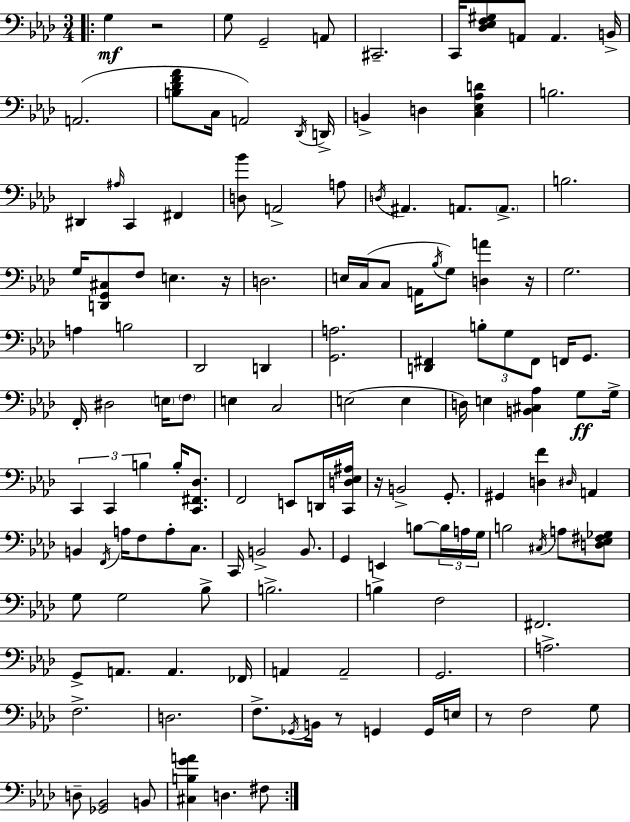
{
  \clef bass
  \numericTimeSignature
  \time 3/4
  \key f \minor
  \repeat volta 2 { \bar ".|:" g4\mf r2 | g8 g,2-- a,8 | cis,2.-- | c,16 <des ees f gis>8 a,8 a,4. b,16-> | \break a,2.( | <b des' f' aes'>8 c16 a,2) \acciaccatura { des,16 } d,16-> | b,4-> d4 <c ees aes d'>4 | b2. | \break dis,4 \grace { ais16 } c,4 fis,4 | <d bes'>8 a,2-> a8 | \acciaccatura { d16 } ais,4. a,8. \parenthesize a,8.-> | b2. | \break g16 <d, g, cis>8 f8 e4. r16 | d2. | e16 c16( c8 a,16 \acciaccatura { bes16 } g8) <d a'>4 r16 | g2. | \break a4 b2 | des,2 d,4 | <g, a>2. | <d, fis,>4 \tuplet 3/2 { b8-. g8 fis,8 } f,16 g,8. | \break f,16-. dis2 \parenthesize e16 \parenthesize f8 | e4 c2 | e2( e4 | d16) e4 <b, cis aes>4 g8\ff g16-> | \break \tuplet 3/2 { c,4 c,4 b4 } b16-. <c, fis, des>8. | f,2 e,8 d,16 <c, d ees ais>16 | r16 b,2-> g,8.-. | gis,4 <d f'>4 \grace { dis16 } a,4 | \break b,4 \acciaccatura { f,16 } a16 f8 a8-. c8. | c,16 b,2-> b,8. | g,4 e,4 b8~ \tuplet 3/2 { b16 a16 g16 } | b2 \acciaccatura { cis16 } a8 <d ees fis ges>8 | \break g8 g2 bes8-> | b2.-> | b4-> f2 | fis,2. | \break g,8-> a,8. a,4. fes,16 | a,4 a,2-- | g,2. | a2.-> | \break f2.-> | d2. | f8.-> \acciaccatura { ges,16 } b,16 r8 g,4 g,16 e16 | r8 f2 g8 | \break d8-- <ges, bes,>2 b,8 | <cis b g' a'>4 d4. fis8 | }
}